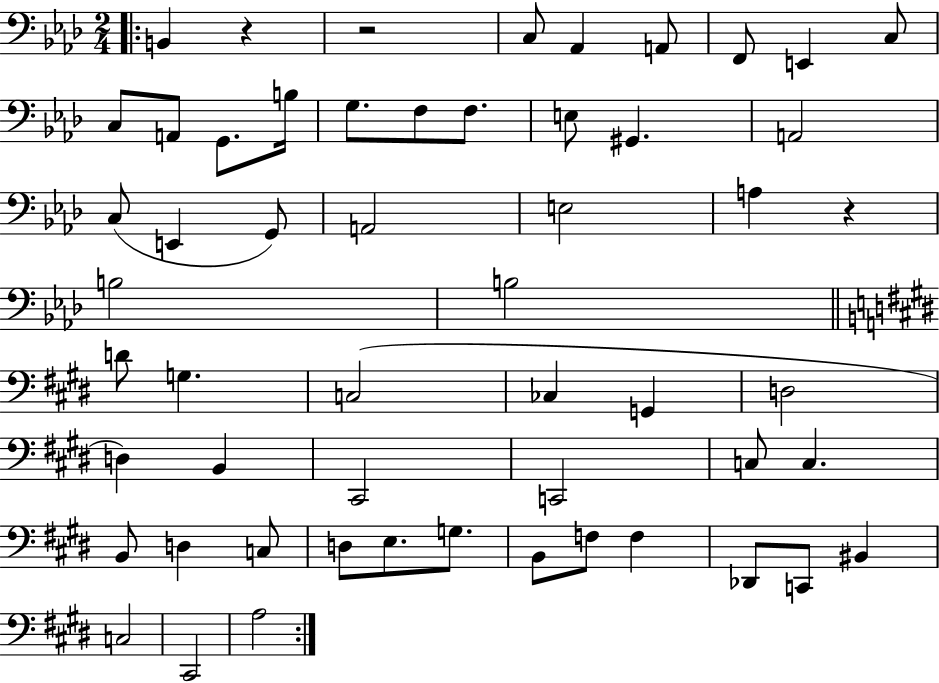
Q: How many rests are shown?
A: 3